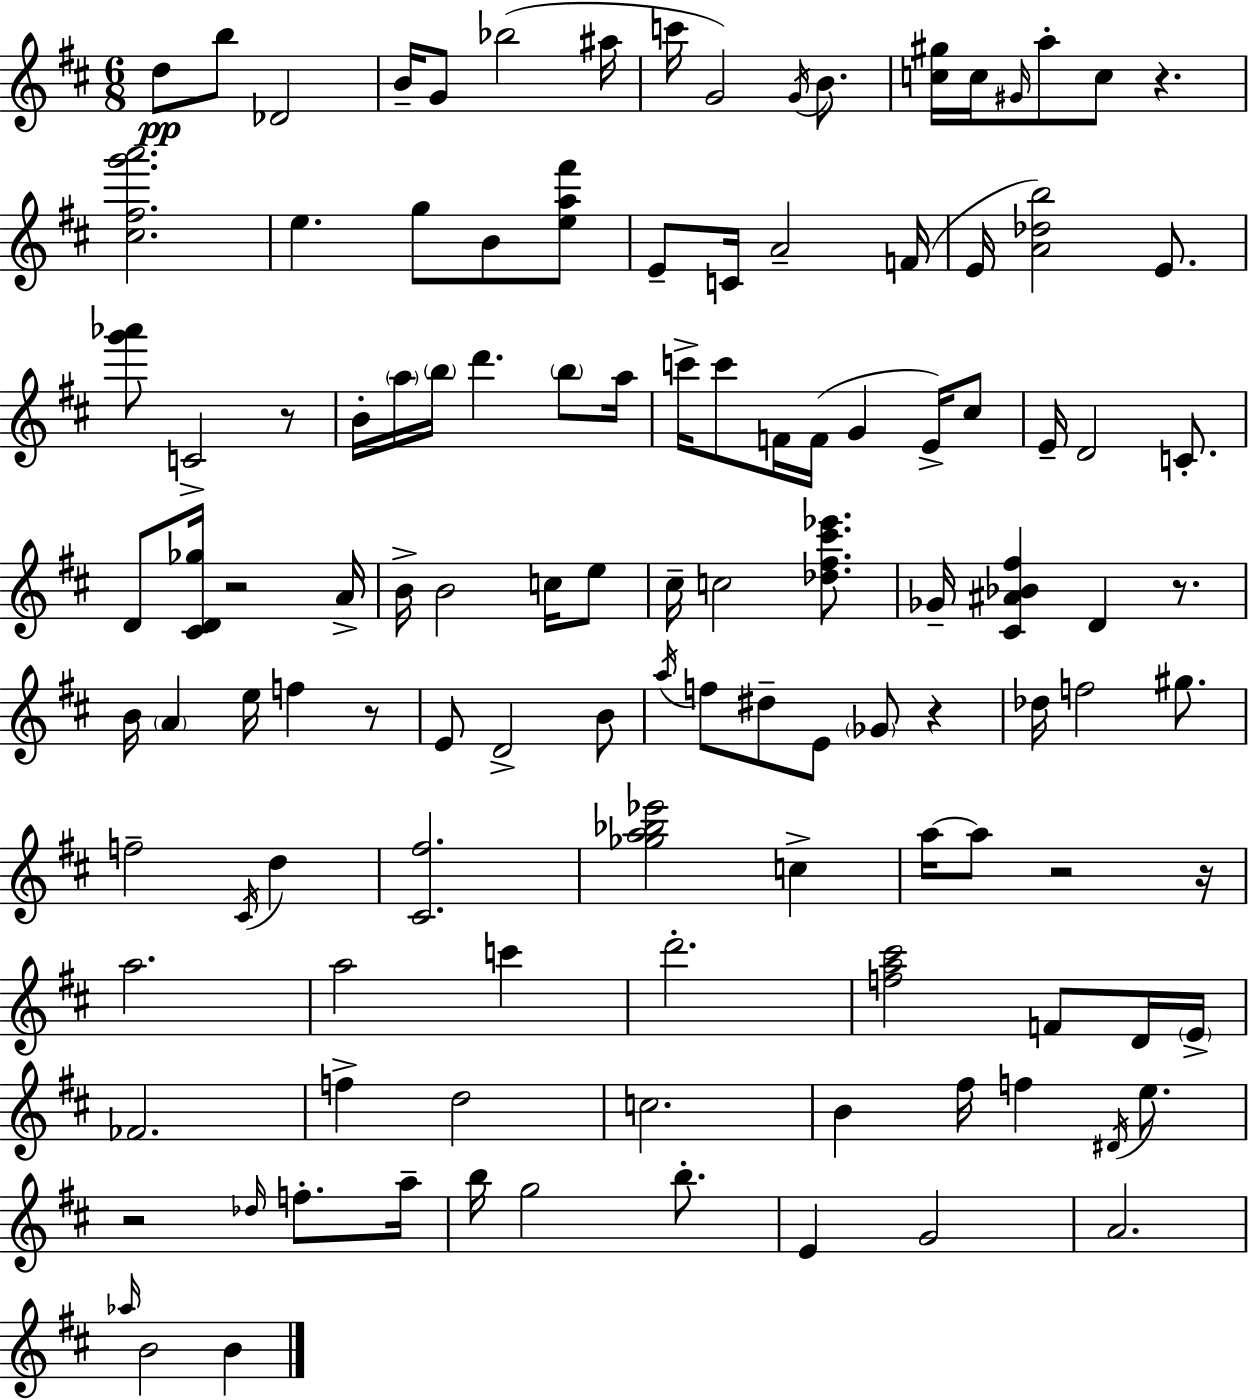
D5/e B5/e Db4/h B4/s G4/e Bb5/h A#5/s C6/s G4/h {G4/s} B4/e. [C5,G#5]/s C5/s {G#4/s} A5/e C5/e R/q. [C#5,F#5,G6,A6]/h. E5/q. G5/e B4/e [E5,A5,F#6]/e E4/e C4/s A4/h F4/s E4/s [A4,Db5,B5]/h E4/e. [G6,Ab6]/e C4/h R/e B4/s A5/s B5/s D6/q. B5/e A5/s C6/s C6/e F4/s F4/s G4/q E4/s C#5/e E4/s D4/h C4/e. D4/e [C#4,D4,Gb5]/s R/h A4/s B4/s B4/h C5/s E5/e C#5/s C5/h [Db5,F#5,C#6,Eb6]/e. Gb4/s [C#4,A#4,Bb4,F#5]/q D4/q R/e. B4/s A4/q E5/s F5/q R/e E4/e D4/h B4/e {A5/s} F5/e D#5/e E4/e Gb4/e R/q Db5/s F5/h G#5/e. F5/h {C#4/s} D5/q [C#4,F#5]/h. [Gb5,A5,Bb5,Eb6]/h C5/q A5/s A5/e R/h R/s A5/h. A5/h C6/q D6/h. [F5,A5,C#6]/h F4/e D4/s E4/s Fb4/h. F5/q D5/h C5/h. B4/q F#5/s F5/q {D#4/s} E5/e. R/h {Db5/s} F5/e. A5/s B5/s G5/h B5/e. E4/q G4/h A4/h. {Ab5/s} B4/h B4/q